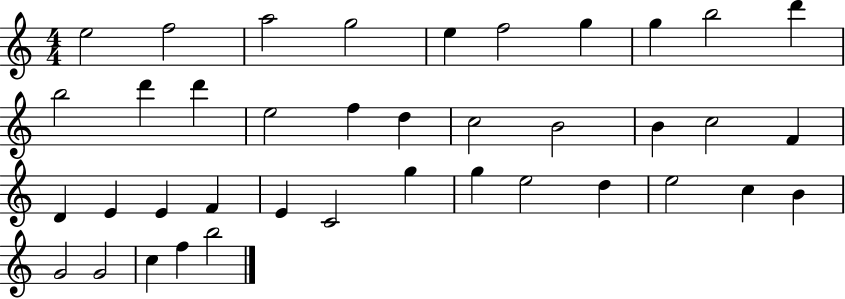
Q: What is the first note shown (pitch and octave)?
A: E5